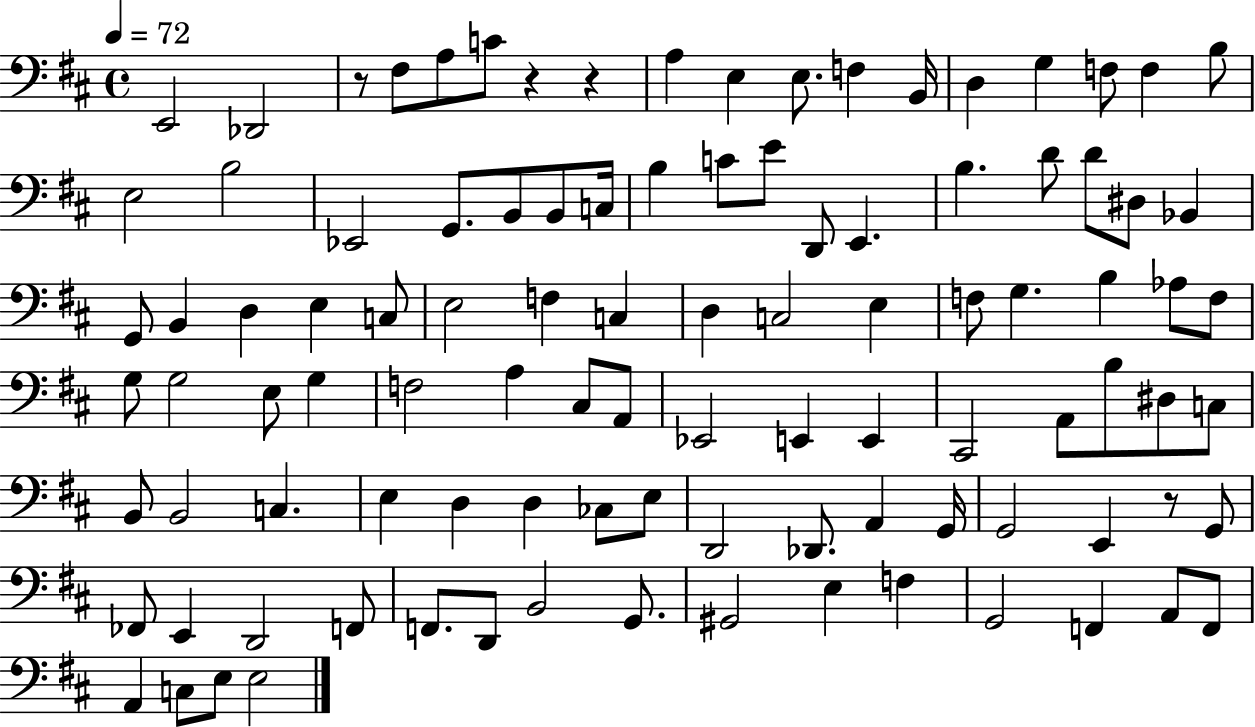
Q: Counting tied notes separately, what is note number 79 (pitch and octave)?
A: G2